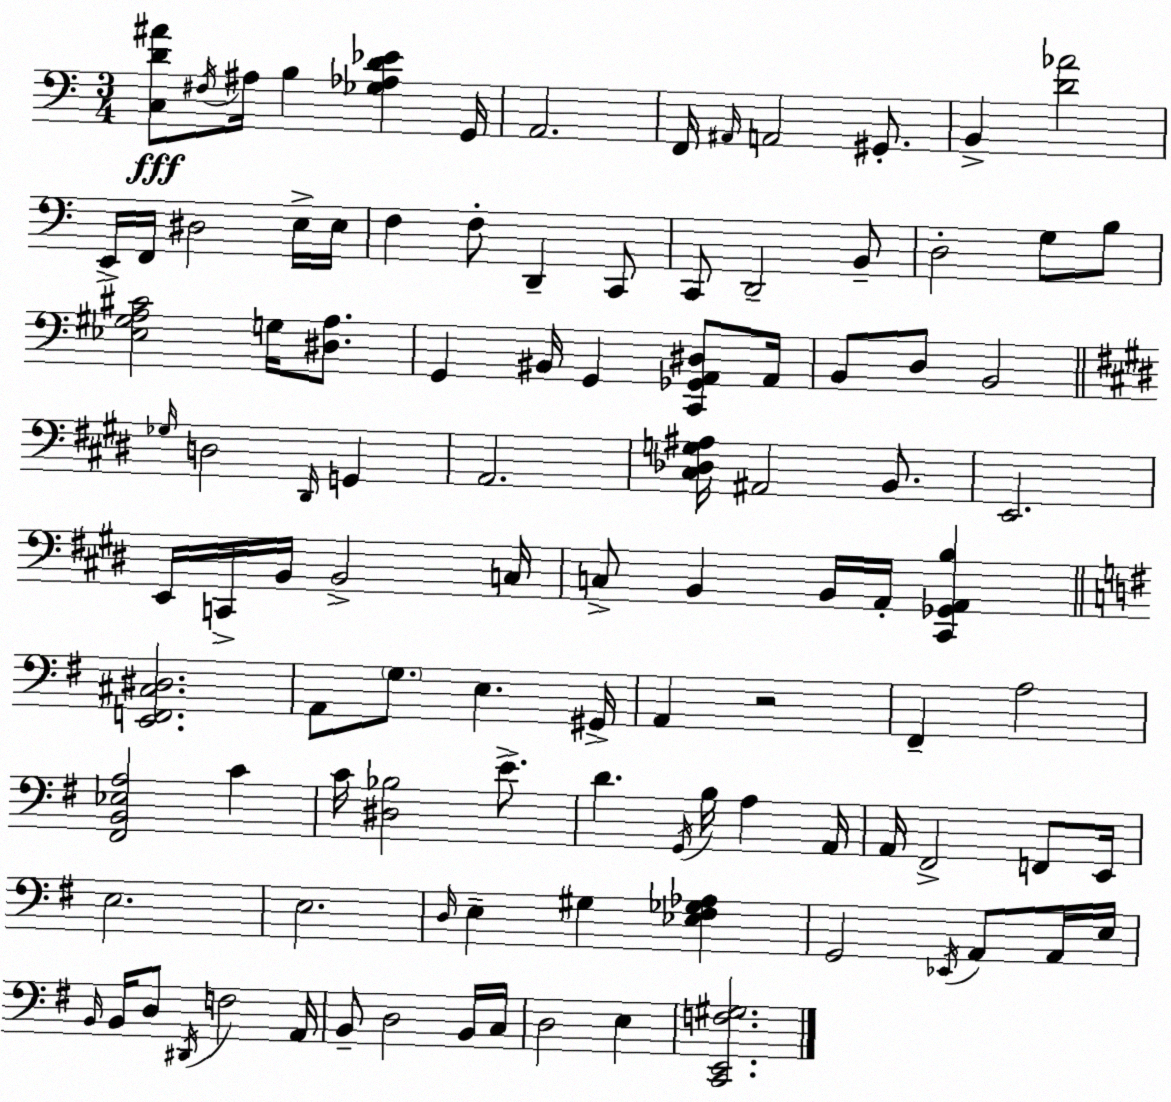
X:1
T:
M:3/4
L:1/8
K:C clef=bass
!fff![C,D^A] {/^F,/2} ^A,/2 B,2 [_G,_A,D_E]2 =G,,/2 | A,,6 | F,,/2 {^A,,/2} =A,,4 .^G,,3/2 | !accent!B,,2 [D_A]4 |
!accent!E,,/2 F,,/2 ^D,4 !accent!E,/2 E,/2 | F,2 .F, !tenuto!D,,2 C,, | C,, !tenuto!D,,4 !tenuto!B,, | .D,4 G, B, |
[_E,^G,A,^C]4 =G,/2 [^D,A,]3/2 | G,,2 ^B,,/2 G,,2 [C,,_G,,A,,^D,] A,,/2 | B,, D, B,,4 ||
K:E clef=bass
{_G,/2} =D,4 {^D,,/2} =G,,2 | A,,6 | [C,_D,=G,^A,]/2 ^A,,4 B,,3/2 | E,,6 |
E,,/2 !accent!=C,,/2 B,,/2 !accent!B,,4 =C,/2 | !accent!=C, B,,2 B,,/2 .A,,/2 [^C,,_G,,A,,B,]2 ||
K:G clef=bass
[E,,=F,,^C,^D,]6 | A,, G,3/2 E,3 !accent!^G,,/2 | A,,2 z4 | !tenuto!F,,2 A,4 |
[F,,B,,_E,A,]4 C2 | C/2 [^D,_B,]4 !accent!E3/2 | D3 {/G,,/2} B,/2 A,2 A,,/2 | A,,/2 !accent!F,,4 =F,, E,,/2 |
E,6 | E,6 | {D,/2} !tenuto!E,2 ^G,2 [_E,F,_G,_A,]2 | G,,4 {/_E,,/2} A,, A,,/2 =E,/2 |
{B,,/2} B,,/2 D, {/^D,,/2} =F,4 A,,/2 | !tenuto!B,, D,4 B,,/2 C,/2 | D,4 E,2 | [C,,E,,=F,^G,]6 |]